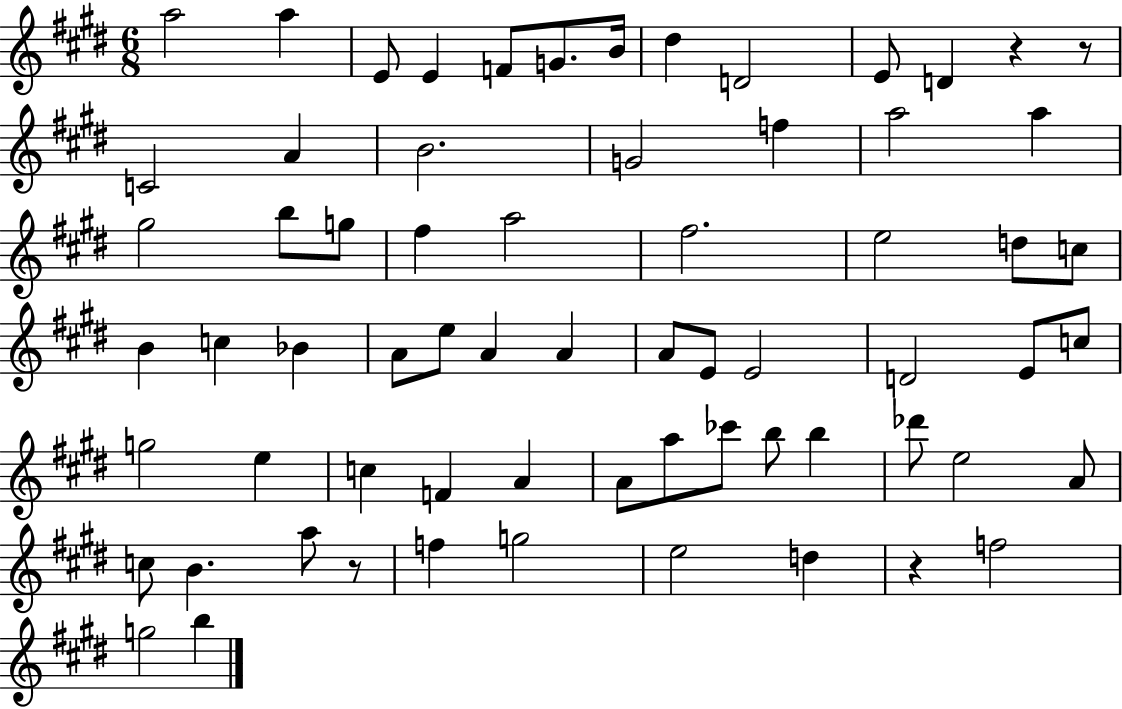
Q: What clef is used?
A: treble